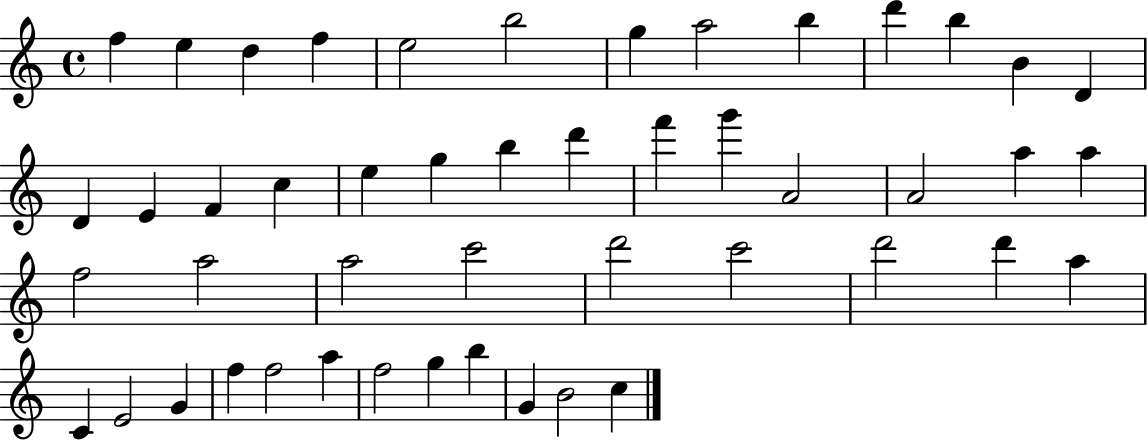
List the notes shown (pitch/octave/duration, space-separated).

F5/q E5/q D5/q F5/q E5/h B5/h G5/q A5/h B5/q D6/q B5/q B4/q D4/q D4/q E4/q F4/q C5/q E5/q G5/q B5/q D6/q F6/q G6/q A4/h A4/h A5/q A5/q F5/h A5/h A5/h C6/h D6/h C6/h D6/h D6/q A5/q C4/q E4/h G4/q F5/q F5/h A5/q F5/h G5/q B5/q G4/q B4/h C5/q